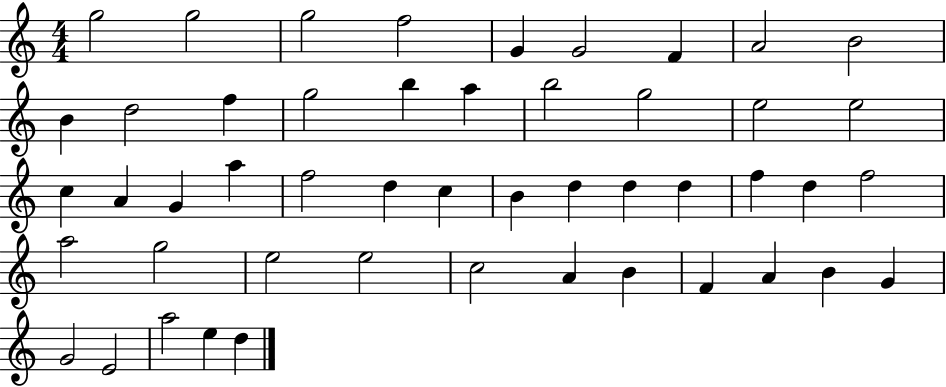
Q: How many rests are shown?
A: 0